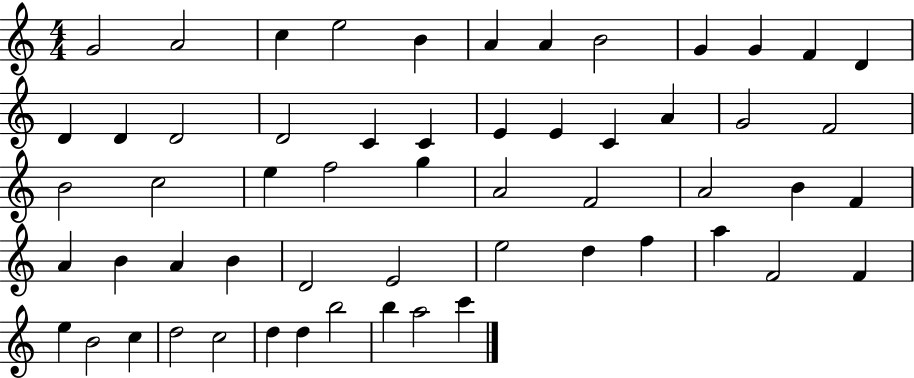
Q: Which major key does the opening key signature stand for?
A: C major